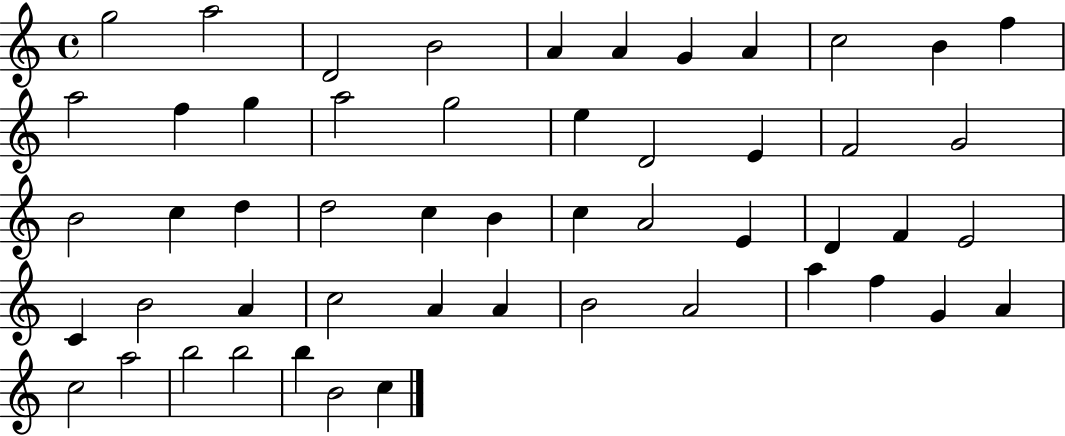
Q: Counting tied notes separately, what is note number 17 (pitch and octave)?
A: E5